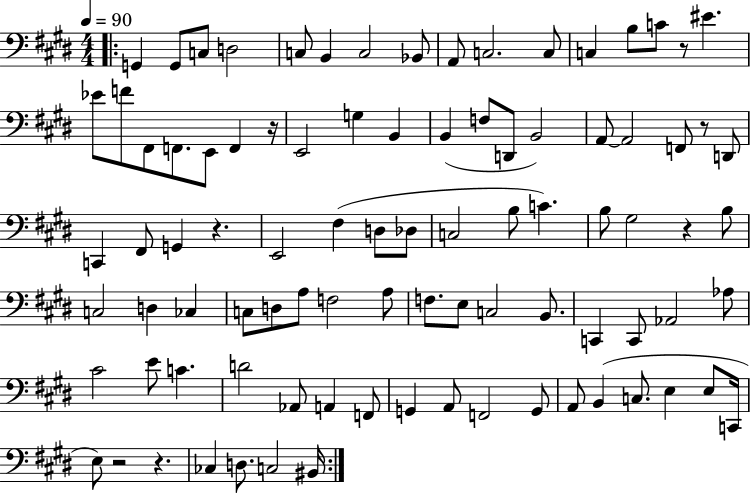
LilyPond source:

{
  \clef bass
  \numericTimeSignature
  \time 4/4
  \key e \major
  \tempo 4 = 90
  \repeat volta 2 { \bar ".|:" g,4 g,8 c8 d2 | c8 b,4 c2 bes,8 | a,8 c2. c8 | c4 b8 c'8 r8 eis'4. | \break ees'8 f'8 fis,8 f,8. e,8 f,4 r16 | e,2 g4 b,4 | b,4( f8 d,8 b,2) | a,8~ a,2 f,8 r8 d,8 | \break c,4 fis,8 g,4 r4. | e,2 fis4( d8 des8 | c2 b8 c'4.) | b8 gis2 r4 b8 | \break c2 d4 ces4 | c8 d8 a8 f2 a8 | f8. e8 c2 b,8. | c,4 c,8 aes,2 aes8 | \break cis'2 e'8 c'4. | d'2 aes,8 a,4 f,8 | g,4 a,8 f,2 g,8 | a,8 b,4( c8. e4 e8 c,16 | \break e8) r2 r4. | ces4 d8. c2 bis,16 | }
}